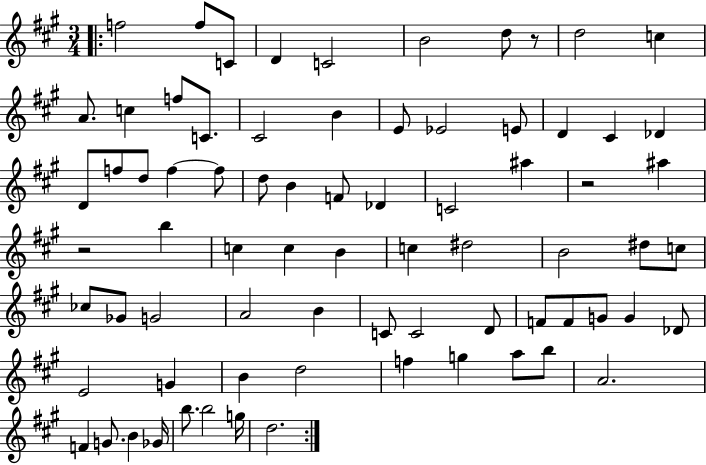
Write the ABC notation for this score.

X:1
T:
M:3/4
L:1/8
K:A
|: =f4 =f =C | D2 =C4 | B4 d z | d4 =c2 |
A3/2 =c2 =f =C3/2 | C4 B2 | E _E4 =E | D2 C2 _D2 |
D =f d =f2- =f | d B2 =F _D2 | =C4 ^a2 | z4 ^a2 |
z4 b2 | =c2 =c2 B2 | =c2 ^d4 | B4 ^d =c |
_c _G =G4 | A4 B2 | =C =C4 D | =F =F =G =G2 _D |
E4 =G2 | B2 d4 | =f2 =g2 a b | A6 |
=F2 =G3/2 B2 _G/2 | b3/2 b4 =g/2 | d6 :|